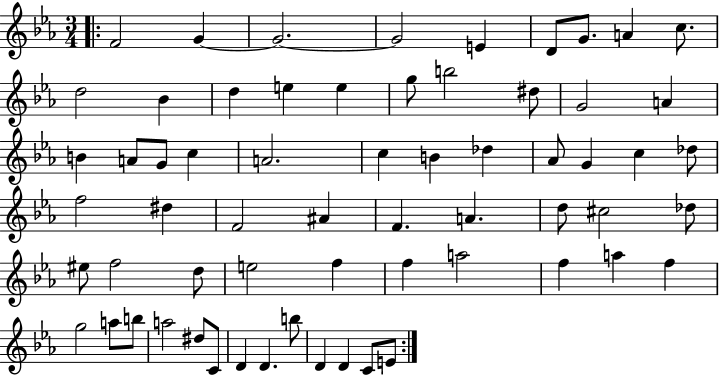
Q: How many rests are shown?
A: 0